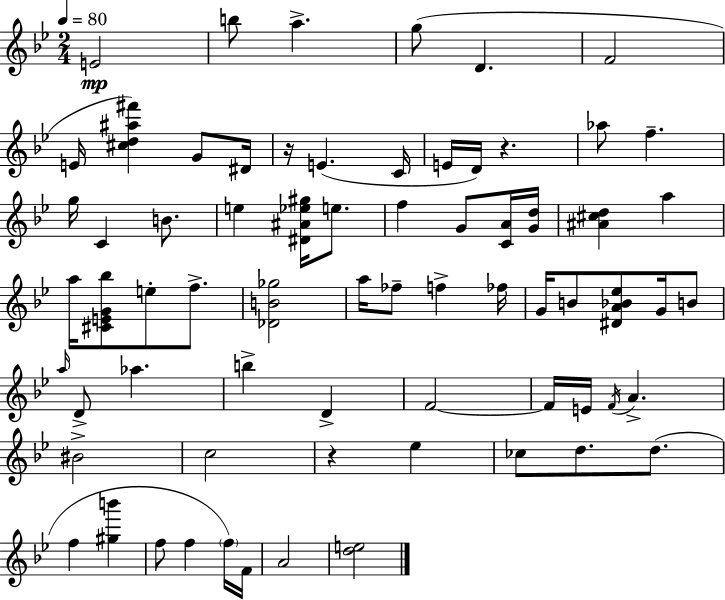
{
  \clef treble
  \numericTimeSignature
  \time 2/4
  \key bes \major
  \tempo 4 = 80
  e'2\mp | b''8 a''4.-> | g''8( d'4. | f'2 | \break e'16 <cis'' d'' ais'' fis'''>4) g'8 dis'16 | r16 e'4.( c'16 | e'16 d'16) r4. | aes''8 f''4.-- | \break g''16 c'4 b'8. | e''4 <dis' ais' ees'' gis''>16 e''8. | f''4 g'8 <c' a'>16 <g' d''>16 | <ais' cis'' d''>4 a''4 | \break a''16 <cis' e' g' bes''>8 e''8-. f''8.-> | <des' b' ges''>2 | a''16 fes''8-- f''4-> fes''16 | g'16 b'8 <dis' a' bes' ees''>8 g'16 b'8 | \break \grace { a''16 } d'8-> aes''4. | b''4-> d'4-> | f'2~ | f'16 e'16 \acciaccatura { f'16 } a'4.-> | \break bis'2-> | c''2 | r4 ees''4 | ces''8 d''8. d''8.( | \break f''4 <gis'' b'''>4 | f''8 f''4 \parenthesize f''16) f'16 | a'2 | <d'' e''>2 | \break \bar "|."
}